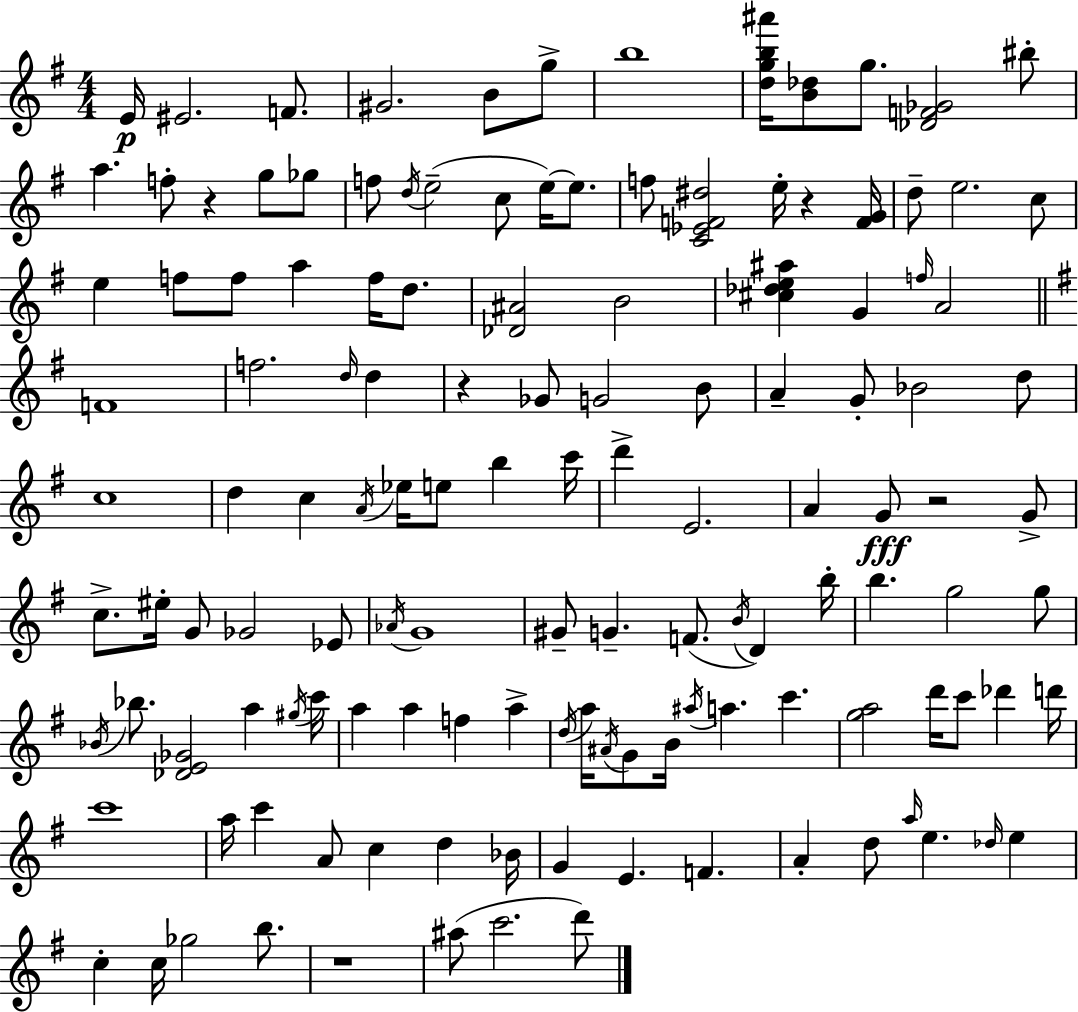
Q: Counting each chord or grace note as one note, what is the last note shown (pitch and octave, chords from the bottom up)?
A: D6